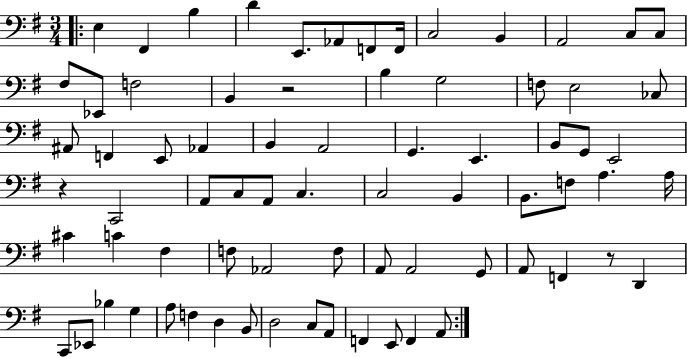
E3/q F#2/q B3/q D4/q E2/e. Ab2/e F2/e F2/s C3/h B2/q A2/h C3/e C3/e F#3/e Eb2/e F3/h B2/q R/h B3/q G3/h F3/e E3/h Cb3/e A#2/e F2/q E2/e Ab2/q B2/q A2/h G2/q. E2/q. B2/e G2/e E2/h R/q C2/h A2/e C3/e A2/e C3/q. C3/h B2/q B2/e. F3/e A3/q. A3/s C#4/q C4/q F#3/q F3/e Ab2/h F3/e A2/e A2/h G2/e A2/e F2/q R/e D2/q C2/e Eb2/e Bb3/q G3/q A3/e F3/q D3/q B2/e D3/h C3/e A2/e F2/q E2/e F2/q A2/e